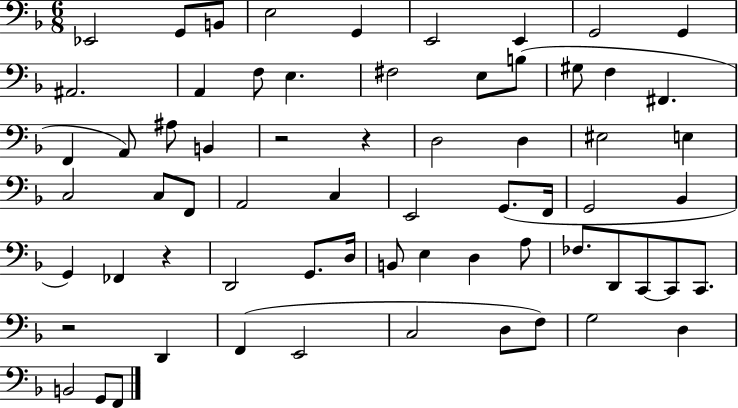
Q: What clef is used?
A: bass